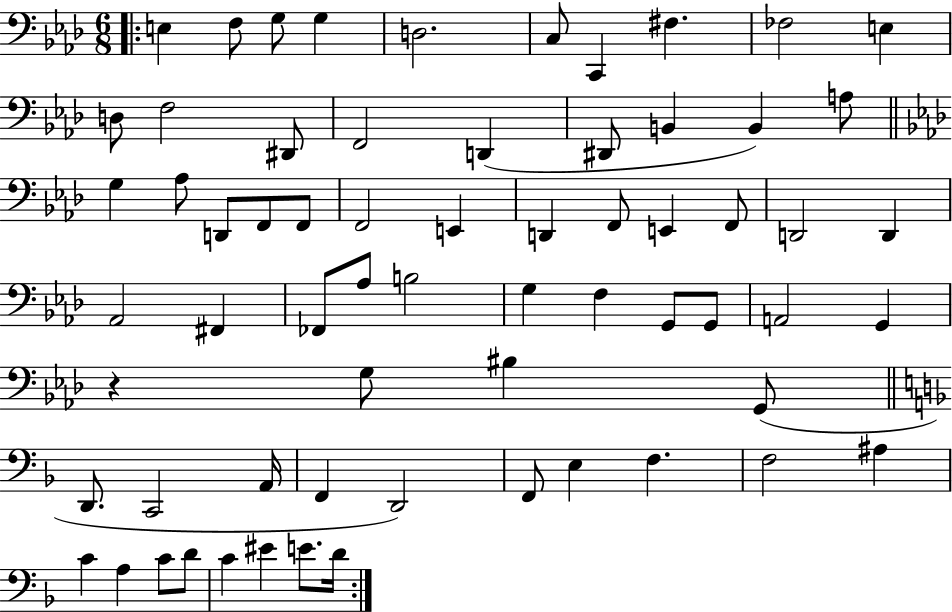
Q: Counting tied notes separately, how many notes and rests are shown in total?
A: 65